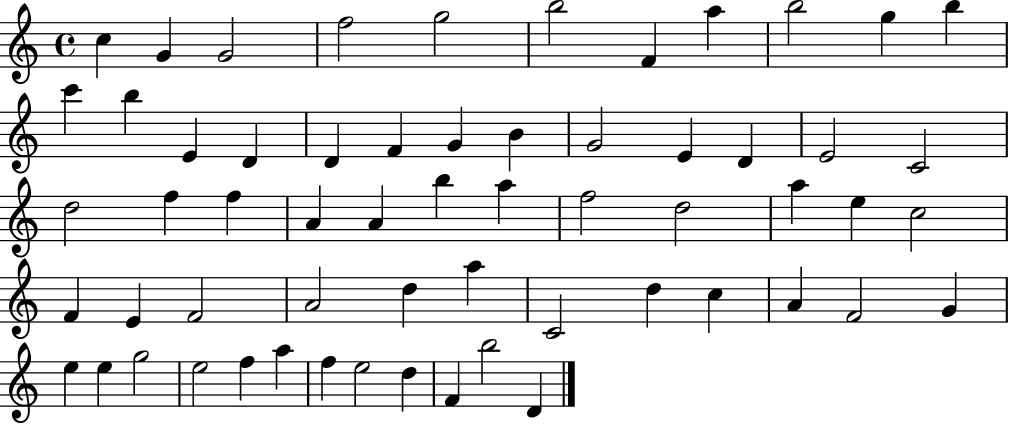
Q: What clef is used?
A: treble